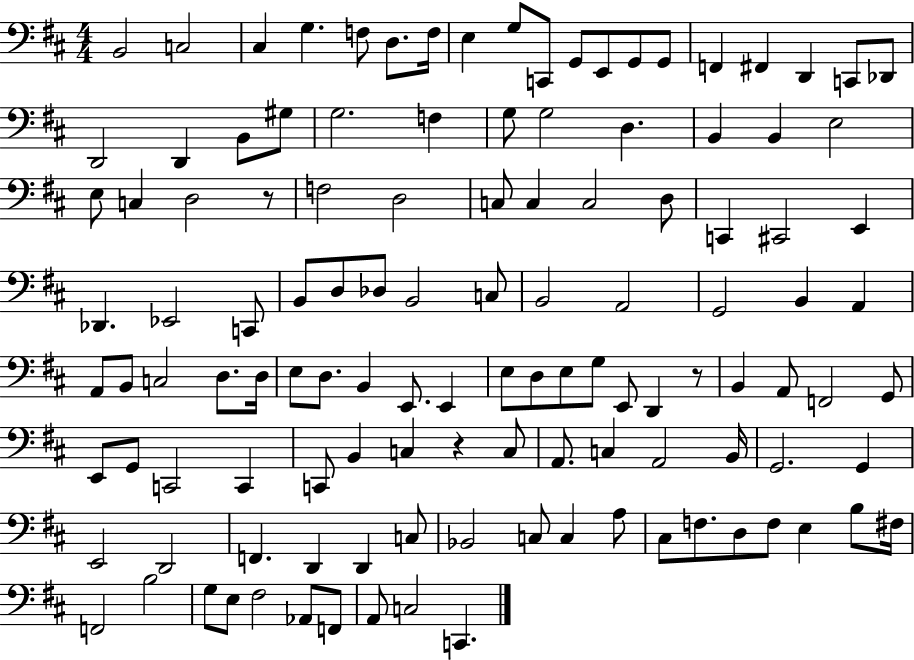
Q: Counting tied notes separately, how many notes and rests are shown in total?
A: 120